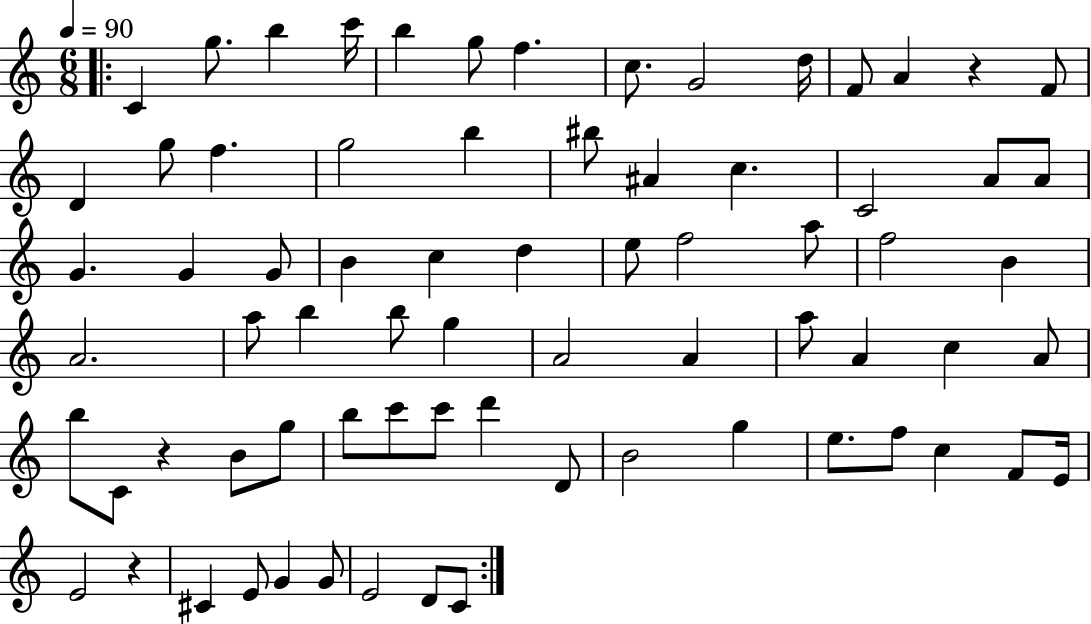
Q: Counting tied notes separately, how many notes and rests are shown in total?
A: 73